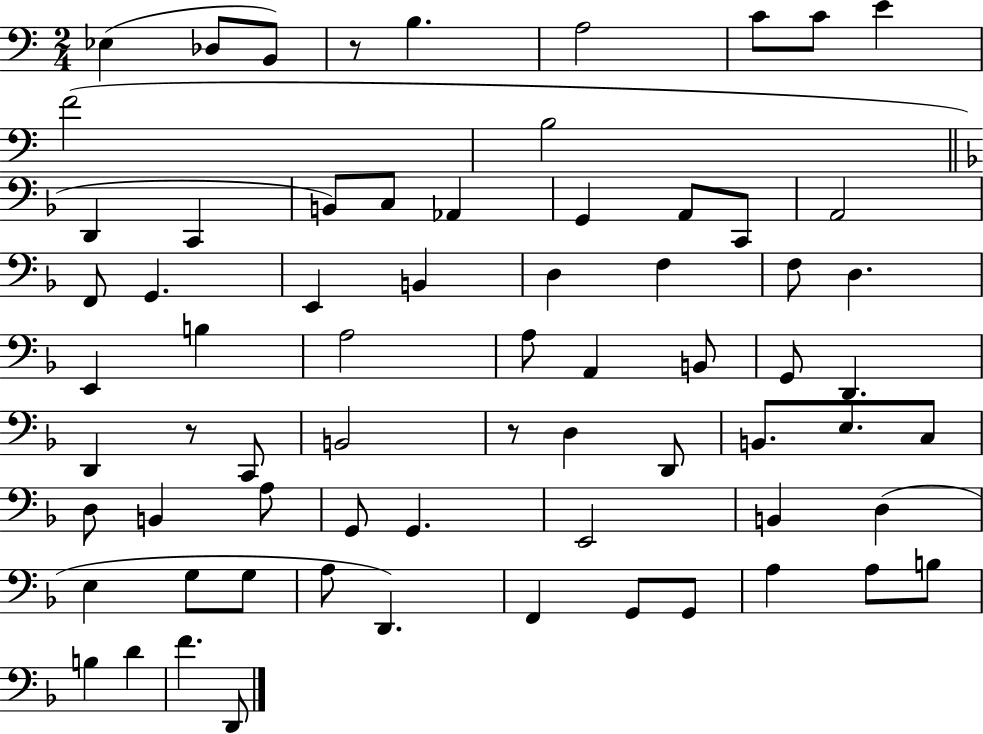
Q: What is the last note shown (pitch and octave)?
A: D2